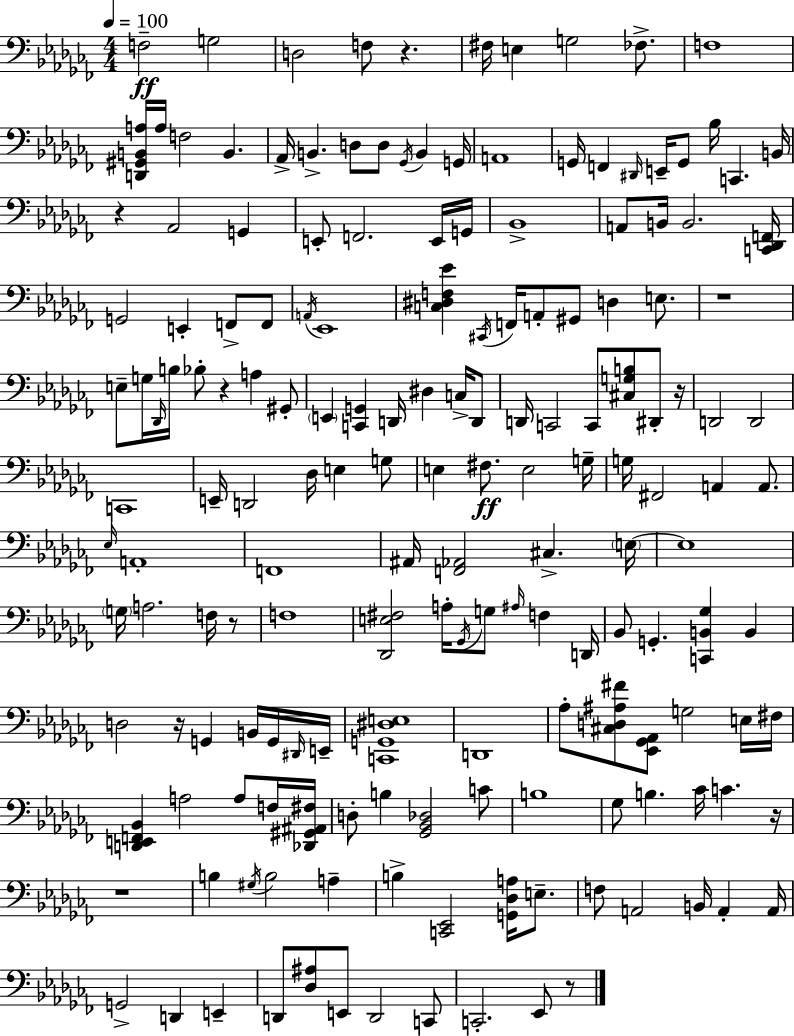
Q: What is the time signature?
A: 4/4